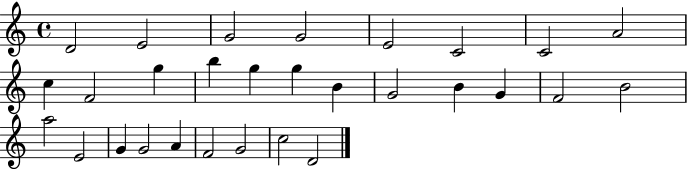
X:1
T:
M:C
L:1/8
K:C
D4 E4 | G4 G4 | E4 C4 | C4 A4 |
c2 F4 g2 | b2 g2 g2 B2 | G4 B2 G2 | F4 B4 |
a4 E4 | G2 G4 A2 | F4 G4 | c4 D4 |]